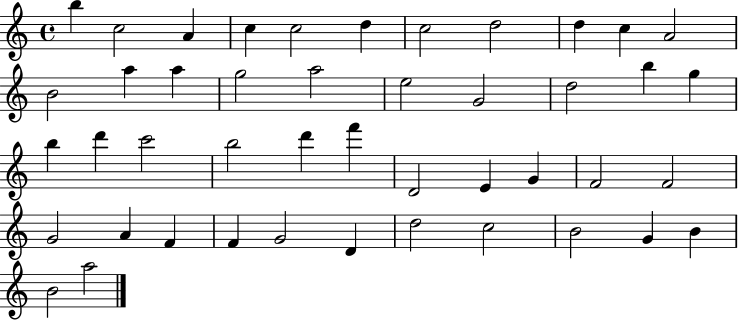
{
  \clef treble
  \time 4/4
  \defaultTimeSignature
  \key c \major
  b''4 c''2 a'4 | c''4 c''2 d''4 | c''2 d''2 | d''4 c''4 a'2 | \break b'2 a''4 a''4 | g''2 a''2 | e''2 g'2 | d''2 b''4 g''4 | \break b''4 d'''4 c'''2 | b''2 d'''4 f'''4 | d'2 e'4 g'4 | f'2 f'2 | \break g'2 a'4 f'4 | f'4 g'2 d'4 | d''2 c''2 | b'2 g'4 b'4 | \break b'2 a''2 | \bar "|."
}